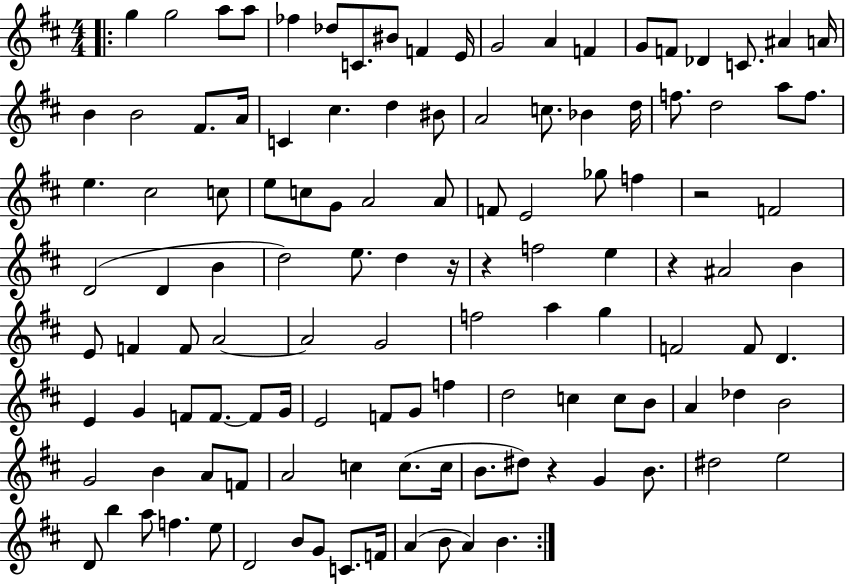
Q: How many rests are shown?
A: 5